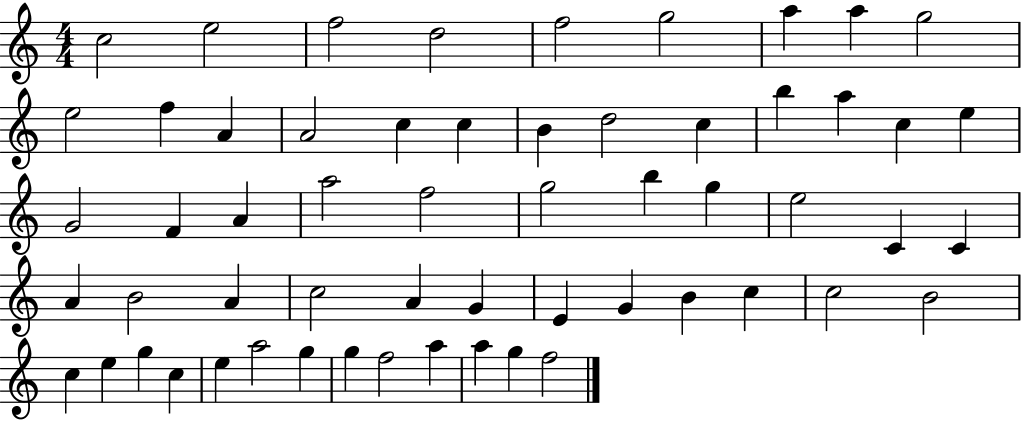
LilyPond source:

{
  \clef treble
  \numericTimeSignature
  \time 4/4
  \key c \major
  c''2 e''2 | f''2 d''2 | f''2 g''2 | a''4 a''4 g''2 | \break e''2 f''4 a'4 | a'2 c''4 c''4 | b'4 d''2 c''4 | b''4 a''4 c''4 e''4 | \break g'2 f'4 a'4 | a''2 f''2 | g''2 b''4 g''4 | e''2 c'4 c'4 | \break a'4 b'2 a'4 | c''2 a'4 g'4 | e'4 g'4 b'4 c''4 | c''2 b'2 | \break c''4 e''4 g''4 c''4 | e''4 a''2 g''4 | g''4 f''2 a''4 | a''4 g''4 f''2 | \break \bar "|."
}